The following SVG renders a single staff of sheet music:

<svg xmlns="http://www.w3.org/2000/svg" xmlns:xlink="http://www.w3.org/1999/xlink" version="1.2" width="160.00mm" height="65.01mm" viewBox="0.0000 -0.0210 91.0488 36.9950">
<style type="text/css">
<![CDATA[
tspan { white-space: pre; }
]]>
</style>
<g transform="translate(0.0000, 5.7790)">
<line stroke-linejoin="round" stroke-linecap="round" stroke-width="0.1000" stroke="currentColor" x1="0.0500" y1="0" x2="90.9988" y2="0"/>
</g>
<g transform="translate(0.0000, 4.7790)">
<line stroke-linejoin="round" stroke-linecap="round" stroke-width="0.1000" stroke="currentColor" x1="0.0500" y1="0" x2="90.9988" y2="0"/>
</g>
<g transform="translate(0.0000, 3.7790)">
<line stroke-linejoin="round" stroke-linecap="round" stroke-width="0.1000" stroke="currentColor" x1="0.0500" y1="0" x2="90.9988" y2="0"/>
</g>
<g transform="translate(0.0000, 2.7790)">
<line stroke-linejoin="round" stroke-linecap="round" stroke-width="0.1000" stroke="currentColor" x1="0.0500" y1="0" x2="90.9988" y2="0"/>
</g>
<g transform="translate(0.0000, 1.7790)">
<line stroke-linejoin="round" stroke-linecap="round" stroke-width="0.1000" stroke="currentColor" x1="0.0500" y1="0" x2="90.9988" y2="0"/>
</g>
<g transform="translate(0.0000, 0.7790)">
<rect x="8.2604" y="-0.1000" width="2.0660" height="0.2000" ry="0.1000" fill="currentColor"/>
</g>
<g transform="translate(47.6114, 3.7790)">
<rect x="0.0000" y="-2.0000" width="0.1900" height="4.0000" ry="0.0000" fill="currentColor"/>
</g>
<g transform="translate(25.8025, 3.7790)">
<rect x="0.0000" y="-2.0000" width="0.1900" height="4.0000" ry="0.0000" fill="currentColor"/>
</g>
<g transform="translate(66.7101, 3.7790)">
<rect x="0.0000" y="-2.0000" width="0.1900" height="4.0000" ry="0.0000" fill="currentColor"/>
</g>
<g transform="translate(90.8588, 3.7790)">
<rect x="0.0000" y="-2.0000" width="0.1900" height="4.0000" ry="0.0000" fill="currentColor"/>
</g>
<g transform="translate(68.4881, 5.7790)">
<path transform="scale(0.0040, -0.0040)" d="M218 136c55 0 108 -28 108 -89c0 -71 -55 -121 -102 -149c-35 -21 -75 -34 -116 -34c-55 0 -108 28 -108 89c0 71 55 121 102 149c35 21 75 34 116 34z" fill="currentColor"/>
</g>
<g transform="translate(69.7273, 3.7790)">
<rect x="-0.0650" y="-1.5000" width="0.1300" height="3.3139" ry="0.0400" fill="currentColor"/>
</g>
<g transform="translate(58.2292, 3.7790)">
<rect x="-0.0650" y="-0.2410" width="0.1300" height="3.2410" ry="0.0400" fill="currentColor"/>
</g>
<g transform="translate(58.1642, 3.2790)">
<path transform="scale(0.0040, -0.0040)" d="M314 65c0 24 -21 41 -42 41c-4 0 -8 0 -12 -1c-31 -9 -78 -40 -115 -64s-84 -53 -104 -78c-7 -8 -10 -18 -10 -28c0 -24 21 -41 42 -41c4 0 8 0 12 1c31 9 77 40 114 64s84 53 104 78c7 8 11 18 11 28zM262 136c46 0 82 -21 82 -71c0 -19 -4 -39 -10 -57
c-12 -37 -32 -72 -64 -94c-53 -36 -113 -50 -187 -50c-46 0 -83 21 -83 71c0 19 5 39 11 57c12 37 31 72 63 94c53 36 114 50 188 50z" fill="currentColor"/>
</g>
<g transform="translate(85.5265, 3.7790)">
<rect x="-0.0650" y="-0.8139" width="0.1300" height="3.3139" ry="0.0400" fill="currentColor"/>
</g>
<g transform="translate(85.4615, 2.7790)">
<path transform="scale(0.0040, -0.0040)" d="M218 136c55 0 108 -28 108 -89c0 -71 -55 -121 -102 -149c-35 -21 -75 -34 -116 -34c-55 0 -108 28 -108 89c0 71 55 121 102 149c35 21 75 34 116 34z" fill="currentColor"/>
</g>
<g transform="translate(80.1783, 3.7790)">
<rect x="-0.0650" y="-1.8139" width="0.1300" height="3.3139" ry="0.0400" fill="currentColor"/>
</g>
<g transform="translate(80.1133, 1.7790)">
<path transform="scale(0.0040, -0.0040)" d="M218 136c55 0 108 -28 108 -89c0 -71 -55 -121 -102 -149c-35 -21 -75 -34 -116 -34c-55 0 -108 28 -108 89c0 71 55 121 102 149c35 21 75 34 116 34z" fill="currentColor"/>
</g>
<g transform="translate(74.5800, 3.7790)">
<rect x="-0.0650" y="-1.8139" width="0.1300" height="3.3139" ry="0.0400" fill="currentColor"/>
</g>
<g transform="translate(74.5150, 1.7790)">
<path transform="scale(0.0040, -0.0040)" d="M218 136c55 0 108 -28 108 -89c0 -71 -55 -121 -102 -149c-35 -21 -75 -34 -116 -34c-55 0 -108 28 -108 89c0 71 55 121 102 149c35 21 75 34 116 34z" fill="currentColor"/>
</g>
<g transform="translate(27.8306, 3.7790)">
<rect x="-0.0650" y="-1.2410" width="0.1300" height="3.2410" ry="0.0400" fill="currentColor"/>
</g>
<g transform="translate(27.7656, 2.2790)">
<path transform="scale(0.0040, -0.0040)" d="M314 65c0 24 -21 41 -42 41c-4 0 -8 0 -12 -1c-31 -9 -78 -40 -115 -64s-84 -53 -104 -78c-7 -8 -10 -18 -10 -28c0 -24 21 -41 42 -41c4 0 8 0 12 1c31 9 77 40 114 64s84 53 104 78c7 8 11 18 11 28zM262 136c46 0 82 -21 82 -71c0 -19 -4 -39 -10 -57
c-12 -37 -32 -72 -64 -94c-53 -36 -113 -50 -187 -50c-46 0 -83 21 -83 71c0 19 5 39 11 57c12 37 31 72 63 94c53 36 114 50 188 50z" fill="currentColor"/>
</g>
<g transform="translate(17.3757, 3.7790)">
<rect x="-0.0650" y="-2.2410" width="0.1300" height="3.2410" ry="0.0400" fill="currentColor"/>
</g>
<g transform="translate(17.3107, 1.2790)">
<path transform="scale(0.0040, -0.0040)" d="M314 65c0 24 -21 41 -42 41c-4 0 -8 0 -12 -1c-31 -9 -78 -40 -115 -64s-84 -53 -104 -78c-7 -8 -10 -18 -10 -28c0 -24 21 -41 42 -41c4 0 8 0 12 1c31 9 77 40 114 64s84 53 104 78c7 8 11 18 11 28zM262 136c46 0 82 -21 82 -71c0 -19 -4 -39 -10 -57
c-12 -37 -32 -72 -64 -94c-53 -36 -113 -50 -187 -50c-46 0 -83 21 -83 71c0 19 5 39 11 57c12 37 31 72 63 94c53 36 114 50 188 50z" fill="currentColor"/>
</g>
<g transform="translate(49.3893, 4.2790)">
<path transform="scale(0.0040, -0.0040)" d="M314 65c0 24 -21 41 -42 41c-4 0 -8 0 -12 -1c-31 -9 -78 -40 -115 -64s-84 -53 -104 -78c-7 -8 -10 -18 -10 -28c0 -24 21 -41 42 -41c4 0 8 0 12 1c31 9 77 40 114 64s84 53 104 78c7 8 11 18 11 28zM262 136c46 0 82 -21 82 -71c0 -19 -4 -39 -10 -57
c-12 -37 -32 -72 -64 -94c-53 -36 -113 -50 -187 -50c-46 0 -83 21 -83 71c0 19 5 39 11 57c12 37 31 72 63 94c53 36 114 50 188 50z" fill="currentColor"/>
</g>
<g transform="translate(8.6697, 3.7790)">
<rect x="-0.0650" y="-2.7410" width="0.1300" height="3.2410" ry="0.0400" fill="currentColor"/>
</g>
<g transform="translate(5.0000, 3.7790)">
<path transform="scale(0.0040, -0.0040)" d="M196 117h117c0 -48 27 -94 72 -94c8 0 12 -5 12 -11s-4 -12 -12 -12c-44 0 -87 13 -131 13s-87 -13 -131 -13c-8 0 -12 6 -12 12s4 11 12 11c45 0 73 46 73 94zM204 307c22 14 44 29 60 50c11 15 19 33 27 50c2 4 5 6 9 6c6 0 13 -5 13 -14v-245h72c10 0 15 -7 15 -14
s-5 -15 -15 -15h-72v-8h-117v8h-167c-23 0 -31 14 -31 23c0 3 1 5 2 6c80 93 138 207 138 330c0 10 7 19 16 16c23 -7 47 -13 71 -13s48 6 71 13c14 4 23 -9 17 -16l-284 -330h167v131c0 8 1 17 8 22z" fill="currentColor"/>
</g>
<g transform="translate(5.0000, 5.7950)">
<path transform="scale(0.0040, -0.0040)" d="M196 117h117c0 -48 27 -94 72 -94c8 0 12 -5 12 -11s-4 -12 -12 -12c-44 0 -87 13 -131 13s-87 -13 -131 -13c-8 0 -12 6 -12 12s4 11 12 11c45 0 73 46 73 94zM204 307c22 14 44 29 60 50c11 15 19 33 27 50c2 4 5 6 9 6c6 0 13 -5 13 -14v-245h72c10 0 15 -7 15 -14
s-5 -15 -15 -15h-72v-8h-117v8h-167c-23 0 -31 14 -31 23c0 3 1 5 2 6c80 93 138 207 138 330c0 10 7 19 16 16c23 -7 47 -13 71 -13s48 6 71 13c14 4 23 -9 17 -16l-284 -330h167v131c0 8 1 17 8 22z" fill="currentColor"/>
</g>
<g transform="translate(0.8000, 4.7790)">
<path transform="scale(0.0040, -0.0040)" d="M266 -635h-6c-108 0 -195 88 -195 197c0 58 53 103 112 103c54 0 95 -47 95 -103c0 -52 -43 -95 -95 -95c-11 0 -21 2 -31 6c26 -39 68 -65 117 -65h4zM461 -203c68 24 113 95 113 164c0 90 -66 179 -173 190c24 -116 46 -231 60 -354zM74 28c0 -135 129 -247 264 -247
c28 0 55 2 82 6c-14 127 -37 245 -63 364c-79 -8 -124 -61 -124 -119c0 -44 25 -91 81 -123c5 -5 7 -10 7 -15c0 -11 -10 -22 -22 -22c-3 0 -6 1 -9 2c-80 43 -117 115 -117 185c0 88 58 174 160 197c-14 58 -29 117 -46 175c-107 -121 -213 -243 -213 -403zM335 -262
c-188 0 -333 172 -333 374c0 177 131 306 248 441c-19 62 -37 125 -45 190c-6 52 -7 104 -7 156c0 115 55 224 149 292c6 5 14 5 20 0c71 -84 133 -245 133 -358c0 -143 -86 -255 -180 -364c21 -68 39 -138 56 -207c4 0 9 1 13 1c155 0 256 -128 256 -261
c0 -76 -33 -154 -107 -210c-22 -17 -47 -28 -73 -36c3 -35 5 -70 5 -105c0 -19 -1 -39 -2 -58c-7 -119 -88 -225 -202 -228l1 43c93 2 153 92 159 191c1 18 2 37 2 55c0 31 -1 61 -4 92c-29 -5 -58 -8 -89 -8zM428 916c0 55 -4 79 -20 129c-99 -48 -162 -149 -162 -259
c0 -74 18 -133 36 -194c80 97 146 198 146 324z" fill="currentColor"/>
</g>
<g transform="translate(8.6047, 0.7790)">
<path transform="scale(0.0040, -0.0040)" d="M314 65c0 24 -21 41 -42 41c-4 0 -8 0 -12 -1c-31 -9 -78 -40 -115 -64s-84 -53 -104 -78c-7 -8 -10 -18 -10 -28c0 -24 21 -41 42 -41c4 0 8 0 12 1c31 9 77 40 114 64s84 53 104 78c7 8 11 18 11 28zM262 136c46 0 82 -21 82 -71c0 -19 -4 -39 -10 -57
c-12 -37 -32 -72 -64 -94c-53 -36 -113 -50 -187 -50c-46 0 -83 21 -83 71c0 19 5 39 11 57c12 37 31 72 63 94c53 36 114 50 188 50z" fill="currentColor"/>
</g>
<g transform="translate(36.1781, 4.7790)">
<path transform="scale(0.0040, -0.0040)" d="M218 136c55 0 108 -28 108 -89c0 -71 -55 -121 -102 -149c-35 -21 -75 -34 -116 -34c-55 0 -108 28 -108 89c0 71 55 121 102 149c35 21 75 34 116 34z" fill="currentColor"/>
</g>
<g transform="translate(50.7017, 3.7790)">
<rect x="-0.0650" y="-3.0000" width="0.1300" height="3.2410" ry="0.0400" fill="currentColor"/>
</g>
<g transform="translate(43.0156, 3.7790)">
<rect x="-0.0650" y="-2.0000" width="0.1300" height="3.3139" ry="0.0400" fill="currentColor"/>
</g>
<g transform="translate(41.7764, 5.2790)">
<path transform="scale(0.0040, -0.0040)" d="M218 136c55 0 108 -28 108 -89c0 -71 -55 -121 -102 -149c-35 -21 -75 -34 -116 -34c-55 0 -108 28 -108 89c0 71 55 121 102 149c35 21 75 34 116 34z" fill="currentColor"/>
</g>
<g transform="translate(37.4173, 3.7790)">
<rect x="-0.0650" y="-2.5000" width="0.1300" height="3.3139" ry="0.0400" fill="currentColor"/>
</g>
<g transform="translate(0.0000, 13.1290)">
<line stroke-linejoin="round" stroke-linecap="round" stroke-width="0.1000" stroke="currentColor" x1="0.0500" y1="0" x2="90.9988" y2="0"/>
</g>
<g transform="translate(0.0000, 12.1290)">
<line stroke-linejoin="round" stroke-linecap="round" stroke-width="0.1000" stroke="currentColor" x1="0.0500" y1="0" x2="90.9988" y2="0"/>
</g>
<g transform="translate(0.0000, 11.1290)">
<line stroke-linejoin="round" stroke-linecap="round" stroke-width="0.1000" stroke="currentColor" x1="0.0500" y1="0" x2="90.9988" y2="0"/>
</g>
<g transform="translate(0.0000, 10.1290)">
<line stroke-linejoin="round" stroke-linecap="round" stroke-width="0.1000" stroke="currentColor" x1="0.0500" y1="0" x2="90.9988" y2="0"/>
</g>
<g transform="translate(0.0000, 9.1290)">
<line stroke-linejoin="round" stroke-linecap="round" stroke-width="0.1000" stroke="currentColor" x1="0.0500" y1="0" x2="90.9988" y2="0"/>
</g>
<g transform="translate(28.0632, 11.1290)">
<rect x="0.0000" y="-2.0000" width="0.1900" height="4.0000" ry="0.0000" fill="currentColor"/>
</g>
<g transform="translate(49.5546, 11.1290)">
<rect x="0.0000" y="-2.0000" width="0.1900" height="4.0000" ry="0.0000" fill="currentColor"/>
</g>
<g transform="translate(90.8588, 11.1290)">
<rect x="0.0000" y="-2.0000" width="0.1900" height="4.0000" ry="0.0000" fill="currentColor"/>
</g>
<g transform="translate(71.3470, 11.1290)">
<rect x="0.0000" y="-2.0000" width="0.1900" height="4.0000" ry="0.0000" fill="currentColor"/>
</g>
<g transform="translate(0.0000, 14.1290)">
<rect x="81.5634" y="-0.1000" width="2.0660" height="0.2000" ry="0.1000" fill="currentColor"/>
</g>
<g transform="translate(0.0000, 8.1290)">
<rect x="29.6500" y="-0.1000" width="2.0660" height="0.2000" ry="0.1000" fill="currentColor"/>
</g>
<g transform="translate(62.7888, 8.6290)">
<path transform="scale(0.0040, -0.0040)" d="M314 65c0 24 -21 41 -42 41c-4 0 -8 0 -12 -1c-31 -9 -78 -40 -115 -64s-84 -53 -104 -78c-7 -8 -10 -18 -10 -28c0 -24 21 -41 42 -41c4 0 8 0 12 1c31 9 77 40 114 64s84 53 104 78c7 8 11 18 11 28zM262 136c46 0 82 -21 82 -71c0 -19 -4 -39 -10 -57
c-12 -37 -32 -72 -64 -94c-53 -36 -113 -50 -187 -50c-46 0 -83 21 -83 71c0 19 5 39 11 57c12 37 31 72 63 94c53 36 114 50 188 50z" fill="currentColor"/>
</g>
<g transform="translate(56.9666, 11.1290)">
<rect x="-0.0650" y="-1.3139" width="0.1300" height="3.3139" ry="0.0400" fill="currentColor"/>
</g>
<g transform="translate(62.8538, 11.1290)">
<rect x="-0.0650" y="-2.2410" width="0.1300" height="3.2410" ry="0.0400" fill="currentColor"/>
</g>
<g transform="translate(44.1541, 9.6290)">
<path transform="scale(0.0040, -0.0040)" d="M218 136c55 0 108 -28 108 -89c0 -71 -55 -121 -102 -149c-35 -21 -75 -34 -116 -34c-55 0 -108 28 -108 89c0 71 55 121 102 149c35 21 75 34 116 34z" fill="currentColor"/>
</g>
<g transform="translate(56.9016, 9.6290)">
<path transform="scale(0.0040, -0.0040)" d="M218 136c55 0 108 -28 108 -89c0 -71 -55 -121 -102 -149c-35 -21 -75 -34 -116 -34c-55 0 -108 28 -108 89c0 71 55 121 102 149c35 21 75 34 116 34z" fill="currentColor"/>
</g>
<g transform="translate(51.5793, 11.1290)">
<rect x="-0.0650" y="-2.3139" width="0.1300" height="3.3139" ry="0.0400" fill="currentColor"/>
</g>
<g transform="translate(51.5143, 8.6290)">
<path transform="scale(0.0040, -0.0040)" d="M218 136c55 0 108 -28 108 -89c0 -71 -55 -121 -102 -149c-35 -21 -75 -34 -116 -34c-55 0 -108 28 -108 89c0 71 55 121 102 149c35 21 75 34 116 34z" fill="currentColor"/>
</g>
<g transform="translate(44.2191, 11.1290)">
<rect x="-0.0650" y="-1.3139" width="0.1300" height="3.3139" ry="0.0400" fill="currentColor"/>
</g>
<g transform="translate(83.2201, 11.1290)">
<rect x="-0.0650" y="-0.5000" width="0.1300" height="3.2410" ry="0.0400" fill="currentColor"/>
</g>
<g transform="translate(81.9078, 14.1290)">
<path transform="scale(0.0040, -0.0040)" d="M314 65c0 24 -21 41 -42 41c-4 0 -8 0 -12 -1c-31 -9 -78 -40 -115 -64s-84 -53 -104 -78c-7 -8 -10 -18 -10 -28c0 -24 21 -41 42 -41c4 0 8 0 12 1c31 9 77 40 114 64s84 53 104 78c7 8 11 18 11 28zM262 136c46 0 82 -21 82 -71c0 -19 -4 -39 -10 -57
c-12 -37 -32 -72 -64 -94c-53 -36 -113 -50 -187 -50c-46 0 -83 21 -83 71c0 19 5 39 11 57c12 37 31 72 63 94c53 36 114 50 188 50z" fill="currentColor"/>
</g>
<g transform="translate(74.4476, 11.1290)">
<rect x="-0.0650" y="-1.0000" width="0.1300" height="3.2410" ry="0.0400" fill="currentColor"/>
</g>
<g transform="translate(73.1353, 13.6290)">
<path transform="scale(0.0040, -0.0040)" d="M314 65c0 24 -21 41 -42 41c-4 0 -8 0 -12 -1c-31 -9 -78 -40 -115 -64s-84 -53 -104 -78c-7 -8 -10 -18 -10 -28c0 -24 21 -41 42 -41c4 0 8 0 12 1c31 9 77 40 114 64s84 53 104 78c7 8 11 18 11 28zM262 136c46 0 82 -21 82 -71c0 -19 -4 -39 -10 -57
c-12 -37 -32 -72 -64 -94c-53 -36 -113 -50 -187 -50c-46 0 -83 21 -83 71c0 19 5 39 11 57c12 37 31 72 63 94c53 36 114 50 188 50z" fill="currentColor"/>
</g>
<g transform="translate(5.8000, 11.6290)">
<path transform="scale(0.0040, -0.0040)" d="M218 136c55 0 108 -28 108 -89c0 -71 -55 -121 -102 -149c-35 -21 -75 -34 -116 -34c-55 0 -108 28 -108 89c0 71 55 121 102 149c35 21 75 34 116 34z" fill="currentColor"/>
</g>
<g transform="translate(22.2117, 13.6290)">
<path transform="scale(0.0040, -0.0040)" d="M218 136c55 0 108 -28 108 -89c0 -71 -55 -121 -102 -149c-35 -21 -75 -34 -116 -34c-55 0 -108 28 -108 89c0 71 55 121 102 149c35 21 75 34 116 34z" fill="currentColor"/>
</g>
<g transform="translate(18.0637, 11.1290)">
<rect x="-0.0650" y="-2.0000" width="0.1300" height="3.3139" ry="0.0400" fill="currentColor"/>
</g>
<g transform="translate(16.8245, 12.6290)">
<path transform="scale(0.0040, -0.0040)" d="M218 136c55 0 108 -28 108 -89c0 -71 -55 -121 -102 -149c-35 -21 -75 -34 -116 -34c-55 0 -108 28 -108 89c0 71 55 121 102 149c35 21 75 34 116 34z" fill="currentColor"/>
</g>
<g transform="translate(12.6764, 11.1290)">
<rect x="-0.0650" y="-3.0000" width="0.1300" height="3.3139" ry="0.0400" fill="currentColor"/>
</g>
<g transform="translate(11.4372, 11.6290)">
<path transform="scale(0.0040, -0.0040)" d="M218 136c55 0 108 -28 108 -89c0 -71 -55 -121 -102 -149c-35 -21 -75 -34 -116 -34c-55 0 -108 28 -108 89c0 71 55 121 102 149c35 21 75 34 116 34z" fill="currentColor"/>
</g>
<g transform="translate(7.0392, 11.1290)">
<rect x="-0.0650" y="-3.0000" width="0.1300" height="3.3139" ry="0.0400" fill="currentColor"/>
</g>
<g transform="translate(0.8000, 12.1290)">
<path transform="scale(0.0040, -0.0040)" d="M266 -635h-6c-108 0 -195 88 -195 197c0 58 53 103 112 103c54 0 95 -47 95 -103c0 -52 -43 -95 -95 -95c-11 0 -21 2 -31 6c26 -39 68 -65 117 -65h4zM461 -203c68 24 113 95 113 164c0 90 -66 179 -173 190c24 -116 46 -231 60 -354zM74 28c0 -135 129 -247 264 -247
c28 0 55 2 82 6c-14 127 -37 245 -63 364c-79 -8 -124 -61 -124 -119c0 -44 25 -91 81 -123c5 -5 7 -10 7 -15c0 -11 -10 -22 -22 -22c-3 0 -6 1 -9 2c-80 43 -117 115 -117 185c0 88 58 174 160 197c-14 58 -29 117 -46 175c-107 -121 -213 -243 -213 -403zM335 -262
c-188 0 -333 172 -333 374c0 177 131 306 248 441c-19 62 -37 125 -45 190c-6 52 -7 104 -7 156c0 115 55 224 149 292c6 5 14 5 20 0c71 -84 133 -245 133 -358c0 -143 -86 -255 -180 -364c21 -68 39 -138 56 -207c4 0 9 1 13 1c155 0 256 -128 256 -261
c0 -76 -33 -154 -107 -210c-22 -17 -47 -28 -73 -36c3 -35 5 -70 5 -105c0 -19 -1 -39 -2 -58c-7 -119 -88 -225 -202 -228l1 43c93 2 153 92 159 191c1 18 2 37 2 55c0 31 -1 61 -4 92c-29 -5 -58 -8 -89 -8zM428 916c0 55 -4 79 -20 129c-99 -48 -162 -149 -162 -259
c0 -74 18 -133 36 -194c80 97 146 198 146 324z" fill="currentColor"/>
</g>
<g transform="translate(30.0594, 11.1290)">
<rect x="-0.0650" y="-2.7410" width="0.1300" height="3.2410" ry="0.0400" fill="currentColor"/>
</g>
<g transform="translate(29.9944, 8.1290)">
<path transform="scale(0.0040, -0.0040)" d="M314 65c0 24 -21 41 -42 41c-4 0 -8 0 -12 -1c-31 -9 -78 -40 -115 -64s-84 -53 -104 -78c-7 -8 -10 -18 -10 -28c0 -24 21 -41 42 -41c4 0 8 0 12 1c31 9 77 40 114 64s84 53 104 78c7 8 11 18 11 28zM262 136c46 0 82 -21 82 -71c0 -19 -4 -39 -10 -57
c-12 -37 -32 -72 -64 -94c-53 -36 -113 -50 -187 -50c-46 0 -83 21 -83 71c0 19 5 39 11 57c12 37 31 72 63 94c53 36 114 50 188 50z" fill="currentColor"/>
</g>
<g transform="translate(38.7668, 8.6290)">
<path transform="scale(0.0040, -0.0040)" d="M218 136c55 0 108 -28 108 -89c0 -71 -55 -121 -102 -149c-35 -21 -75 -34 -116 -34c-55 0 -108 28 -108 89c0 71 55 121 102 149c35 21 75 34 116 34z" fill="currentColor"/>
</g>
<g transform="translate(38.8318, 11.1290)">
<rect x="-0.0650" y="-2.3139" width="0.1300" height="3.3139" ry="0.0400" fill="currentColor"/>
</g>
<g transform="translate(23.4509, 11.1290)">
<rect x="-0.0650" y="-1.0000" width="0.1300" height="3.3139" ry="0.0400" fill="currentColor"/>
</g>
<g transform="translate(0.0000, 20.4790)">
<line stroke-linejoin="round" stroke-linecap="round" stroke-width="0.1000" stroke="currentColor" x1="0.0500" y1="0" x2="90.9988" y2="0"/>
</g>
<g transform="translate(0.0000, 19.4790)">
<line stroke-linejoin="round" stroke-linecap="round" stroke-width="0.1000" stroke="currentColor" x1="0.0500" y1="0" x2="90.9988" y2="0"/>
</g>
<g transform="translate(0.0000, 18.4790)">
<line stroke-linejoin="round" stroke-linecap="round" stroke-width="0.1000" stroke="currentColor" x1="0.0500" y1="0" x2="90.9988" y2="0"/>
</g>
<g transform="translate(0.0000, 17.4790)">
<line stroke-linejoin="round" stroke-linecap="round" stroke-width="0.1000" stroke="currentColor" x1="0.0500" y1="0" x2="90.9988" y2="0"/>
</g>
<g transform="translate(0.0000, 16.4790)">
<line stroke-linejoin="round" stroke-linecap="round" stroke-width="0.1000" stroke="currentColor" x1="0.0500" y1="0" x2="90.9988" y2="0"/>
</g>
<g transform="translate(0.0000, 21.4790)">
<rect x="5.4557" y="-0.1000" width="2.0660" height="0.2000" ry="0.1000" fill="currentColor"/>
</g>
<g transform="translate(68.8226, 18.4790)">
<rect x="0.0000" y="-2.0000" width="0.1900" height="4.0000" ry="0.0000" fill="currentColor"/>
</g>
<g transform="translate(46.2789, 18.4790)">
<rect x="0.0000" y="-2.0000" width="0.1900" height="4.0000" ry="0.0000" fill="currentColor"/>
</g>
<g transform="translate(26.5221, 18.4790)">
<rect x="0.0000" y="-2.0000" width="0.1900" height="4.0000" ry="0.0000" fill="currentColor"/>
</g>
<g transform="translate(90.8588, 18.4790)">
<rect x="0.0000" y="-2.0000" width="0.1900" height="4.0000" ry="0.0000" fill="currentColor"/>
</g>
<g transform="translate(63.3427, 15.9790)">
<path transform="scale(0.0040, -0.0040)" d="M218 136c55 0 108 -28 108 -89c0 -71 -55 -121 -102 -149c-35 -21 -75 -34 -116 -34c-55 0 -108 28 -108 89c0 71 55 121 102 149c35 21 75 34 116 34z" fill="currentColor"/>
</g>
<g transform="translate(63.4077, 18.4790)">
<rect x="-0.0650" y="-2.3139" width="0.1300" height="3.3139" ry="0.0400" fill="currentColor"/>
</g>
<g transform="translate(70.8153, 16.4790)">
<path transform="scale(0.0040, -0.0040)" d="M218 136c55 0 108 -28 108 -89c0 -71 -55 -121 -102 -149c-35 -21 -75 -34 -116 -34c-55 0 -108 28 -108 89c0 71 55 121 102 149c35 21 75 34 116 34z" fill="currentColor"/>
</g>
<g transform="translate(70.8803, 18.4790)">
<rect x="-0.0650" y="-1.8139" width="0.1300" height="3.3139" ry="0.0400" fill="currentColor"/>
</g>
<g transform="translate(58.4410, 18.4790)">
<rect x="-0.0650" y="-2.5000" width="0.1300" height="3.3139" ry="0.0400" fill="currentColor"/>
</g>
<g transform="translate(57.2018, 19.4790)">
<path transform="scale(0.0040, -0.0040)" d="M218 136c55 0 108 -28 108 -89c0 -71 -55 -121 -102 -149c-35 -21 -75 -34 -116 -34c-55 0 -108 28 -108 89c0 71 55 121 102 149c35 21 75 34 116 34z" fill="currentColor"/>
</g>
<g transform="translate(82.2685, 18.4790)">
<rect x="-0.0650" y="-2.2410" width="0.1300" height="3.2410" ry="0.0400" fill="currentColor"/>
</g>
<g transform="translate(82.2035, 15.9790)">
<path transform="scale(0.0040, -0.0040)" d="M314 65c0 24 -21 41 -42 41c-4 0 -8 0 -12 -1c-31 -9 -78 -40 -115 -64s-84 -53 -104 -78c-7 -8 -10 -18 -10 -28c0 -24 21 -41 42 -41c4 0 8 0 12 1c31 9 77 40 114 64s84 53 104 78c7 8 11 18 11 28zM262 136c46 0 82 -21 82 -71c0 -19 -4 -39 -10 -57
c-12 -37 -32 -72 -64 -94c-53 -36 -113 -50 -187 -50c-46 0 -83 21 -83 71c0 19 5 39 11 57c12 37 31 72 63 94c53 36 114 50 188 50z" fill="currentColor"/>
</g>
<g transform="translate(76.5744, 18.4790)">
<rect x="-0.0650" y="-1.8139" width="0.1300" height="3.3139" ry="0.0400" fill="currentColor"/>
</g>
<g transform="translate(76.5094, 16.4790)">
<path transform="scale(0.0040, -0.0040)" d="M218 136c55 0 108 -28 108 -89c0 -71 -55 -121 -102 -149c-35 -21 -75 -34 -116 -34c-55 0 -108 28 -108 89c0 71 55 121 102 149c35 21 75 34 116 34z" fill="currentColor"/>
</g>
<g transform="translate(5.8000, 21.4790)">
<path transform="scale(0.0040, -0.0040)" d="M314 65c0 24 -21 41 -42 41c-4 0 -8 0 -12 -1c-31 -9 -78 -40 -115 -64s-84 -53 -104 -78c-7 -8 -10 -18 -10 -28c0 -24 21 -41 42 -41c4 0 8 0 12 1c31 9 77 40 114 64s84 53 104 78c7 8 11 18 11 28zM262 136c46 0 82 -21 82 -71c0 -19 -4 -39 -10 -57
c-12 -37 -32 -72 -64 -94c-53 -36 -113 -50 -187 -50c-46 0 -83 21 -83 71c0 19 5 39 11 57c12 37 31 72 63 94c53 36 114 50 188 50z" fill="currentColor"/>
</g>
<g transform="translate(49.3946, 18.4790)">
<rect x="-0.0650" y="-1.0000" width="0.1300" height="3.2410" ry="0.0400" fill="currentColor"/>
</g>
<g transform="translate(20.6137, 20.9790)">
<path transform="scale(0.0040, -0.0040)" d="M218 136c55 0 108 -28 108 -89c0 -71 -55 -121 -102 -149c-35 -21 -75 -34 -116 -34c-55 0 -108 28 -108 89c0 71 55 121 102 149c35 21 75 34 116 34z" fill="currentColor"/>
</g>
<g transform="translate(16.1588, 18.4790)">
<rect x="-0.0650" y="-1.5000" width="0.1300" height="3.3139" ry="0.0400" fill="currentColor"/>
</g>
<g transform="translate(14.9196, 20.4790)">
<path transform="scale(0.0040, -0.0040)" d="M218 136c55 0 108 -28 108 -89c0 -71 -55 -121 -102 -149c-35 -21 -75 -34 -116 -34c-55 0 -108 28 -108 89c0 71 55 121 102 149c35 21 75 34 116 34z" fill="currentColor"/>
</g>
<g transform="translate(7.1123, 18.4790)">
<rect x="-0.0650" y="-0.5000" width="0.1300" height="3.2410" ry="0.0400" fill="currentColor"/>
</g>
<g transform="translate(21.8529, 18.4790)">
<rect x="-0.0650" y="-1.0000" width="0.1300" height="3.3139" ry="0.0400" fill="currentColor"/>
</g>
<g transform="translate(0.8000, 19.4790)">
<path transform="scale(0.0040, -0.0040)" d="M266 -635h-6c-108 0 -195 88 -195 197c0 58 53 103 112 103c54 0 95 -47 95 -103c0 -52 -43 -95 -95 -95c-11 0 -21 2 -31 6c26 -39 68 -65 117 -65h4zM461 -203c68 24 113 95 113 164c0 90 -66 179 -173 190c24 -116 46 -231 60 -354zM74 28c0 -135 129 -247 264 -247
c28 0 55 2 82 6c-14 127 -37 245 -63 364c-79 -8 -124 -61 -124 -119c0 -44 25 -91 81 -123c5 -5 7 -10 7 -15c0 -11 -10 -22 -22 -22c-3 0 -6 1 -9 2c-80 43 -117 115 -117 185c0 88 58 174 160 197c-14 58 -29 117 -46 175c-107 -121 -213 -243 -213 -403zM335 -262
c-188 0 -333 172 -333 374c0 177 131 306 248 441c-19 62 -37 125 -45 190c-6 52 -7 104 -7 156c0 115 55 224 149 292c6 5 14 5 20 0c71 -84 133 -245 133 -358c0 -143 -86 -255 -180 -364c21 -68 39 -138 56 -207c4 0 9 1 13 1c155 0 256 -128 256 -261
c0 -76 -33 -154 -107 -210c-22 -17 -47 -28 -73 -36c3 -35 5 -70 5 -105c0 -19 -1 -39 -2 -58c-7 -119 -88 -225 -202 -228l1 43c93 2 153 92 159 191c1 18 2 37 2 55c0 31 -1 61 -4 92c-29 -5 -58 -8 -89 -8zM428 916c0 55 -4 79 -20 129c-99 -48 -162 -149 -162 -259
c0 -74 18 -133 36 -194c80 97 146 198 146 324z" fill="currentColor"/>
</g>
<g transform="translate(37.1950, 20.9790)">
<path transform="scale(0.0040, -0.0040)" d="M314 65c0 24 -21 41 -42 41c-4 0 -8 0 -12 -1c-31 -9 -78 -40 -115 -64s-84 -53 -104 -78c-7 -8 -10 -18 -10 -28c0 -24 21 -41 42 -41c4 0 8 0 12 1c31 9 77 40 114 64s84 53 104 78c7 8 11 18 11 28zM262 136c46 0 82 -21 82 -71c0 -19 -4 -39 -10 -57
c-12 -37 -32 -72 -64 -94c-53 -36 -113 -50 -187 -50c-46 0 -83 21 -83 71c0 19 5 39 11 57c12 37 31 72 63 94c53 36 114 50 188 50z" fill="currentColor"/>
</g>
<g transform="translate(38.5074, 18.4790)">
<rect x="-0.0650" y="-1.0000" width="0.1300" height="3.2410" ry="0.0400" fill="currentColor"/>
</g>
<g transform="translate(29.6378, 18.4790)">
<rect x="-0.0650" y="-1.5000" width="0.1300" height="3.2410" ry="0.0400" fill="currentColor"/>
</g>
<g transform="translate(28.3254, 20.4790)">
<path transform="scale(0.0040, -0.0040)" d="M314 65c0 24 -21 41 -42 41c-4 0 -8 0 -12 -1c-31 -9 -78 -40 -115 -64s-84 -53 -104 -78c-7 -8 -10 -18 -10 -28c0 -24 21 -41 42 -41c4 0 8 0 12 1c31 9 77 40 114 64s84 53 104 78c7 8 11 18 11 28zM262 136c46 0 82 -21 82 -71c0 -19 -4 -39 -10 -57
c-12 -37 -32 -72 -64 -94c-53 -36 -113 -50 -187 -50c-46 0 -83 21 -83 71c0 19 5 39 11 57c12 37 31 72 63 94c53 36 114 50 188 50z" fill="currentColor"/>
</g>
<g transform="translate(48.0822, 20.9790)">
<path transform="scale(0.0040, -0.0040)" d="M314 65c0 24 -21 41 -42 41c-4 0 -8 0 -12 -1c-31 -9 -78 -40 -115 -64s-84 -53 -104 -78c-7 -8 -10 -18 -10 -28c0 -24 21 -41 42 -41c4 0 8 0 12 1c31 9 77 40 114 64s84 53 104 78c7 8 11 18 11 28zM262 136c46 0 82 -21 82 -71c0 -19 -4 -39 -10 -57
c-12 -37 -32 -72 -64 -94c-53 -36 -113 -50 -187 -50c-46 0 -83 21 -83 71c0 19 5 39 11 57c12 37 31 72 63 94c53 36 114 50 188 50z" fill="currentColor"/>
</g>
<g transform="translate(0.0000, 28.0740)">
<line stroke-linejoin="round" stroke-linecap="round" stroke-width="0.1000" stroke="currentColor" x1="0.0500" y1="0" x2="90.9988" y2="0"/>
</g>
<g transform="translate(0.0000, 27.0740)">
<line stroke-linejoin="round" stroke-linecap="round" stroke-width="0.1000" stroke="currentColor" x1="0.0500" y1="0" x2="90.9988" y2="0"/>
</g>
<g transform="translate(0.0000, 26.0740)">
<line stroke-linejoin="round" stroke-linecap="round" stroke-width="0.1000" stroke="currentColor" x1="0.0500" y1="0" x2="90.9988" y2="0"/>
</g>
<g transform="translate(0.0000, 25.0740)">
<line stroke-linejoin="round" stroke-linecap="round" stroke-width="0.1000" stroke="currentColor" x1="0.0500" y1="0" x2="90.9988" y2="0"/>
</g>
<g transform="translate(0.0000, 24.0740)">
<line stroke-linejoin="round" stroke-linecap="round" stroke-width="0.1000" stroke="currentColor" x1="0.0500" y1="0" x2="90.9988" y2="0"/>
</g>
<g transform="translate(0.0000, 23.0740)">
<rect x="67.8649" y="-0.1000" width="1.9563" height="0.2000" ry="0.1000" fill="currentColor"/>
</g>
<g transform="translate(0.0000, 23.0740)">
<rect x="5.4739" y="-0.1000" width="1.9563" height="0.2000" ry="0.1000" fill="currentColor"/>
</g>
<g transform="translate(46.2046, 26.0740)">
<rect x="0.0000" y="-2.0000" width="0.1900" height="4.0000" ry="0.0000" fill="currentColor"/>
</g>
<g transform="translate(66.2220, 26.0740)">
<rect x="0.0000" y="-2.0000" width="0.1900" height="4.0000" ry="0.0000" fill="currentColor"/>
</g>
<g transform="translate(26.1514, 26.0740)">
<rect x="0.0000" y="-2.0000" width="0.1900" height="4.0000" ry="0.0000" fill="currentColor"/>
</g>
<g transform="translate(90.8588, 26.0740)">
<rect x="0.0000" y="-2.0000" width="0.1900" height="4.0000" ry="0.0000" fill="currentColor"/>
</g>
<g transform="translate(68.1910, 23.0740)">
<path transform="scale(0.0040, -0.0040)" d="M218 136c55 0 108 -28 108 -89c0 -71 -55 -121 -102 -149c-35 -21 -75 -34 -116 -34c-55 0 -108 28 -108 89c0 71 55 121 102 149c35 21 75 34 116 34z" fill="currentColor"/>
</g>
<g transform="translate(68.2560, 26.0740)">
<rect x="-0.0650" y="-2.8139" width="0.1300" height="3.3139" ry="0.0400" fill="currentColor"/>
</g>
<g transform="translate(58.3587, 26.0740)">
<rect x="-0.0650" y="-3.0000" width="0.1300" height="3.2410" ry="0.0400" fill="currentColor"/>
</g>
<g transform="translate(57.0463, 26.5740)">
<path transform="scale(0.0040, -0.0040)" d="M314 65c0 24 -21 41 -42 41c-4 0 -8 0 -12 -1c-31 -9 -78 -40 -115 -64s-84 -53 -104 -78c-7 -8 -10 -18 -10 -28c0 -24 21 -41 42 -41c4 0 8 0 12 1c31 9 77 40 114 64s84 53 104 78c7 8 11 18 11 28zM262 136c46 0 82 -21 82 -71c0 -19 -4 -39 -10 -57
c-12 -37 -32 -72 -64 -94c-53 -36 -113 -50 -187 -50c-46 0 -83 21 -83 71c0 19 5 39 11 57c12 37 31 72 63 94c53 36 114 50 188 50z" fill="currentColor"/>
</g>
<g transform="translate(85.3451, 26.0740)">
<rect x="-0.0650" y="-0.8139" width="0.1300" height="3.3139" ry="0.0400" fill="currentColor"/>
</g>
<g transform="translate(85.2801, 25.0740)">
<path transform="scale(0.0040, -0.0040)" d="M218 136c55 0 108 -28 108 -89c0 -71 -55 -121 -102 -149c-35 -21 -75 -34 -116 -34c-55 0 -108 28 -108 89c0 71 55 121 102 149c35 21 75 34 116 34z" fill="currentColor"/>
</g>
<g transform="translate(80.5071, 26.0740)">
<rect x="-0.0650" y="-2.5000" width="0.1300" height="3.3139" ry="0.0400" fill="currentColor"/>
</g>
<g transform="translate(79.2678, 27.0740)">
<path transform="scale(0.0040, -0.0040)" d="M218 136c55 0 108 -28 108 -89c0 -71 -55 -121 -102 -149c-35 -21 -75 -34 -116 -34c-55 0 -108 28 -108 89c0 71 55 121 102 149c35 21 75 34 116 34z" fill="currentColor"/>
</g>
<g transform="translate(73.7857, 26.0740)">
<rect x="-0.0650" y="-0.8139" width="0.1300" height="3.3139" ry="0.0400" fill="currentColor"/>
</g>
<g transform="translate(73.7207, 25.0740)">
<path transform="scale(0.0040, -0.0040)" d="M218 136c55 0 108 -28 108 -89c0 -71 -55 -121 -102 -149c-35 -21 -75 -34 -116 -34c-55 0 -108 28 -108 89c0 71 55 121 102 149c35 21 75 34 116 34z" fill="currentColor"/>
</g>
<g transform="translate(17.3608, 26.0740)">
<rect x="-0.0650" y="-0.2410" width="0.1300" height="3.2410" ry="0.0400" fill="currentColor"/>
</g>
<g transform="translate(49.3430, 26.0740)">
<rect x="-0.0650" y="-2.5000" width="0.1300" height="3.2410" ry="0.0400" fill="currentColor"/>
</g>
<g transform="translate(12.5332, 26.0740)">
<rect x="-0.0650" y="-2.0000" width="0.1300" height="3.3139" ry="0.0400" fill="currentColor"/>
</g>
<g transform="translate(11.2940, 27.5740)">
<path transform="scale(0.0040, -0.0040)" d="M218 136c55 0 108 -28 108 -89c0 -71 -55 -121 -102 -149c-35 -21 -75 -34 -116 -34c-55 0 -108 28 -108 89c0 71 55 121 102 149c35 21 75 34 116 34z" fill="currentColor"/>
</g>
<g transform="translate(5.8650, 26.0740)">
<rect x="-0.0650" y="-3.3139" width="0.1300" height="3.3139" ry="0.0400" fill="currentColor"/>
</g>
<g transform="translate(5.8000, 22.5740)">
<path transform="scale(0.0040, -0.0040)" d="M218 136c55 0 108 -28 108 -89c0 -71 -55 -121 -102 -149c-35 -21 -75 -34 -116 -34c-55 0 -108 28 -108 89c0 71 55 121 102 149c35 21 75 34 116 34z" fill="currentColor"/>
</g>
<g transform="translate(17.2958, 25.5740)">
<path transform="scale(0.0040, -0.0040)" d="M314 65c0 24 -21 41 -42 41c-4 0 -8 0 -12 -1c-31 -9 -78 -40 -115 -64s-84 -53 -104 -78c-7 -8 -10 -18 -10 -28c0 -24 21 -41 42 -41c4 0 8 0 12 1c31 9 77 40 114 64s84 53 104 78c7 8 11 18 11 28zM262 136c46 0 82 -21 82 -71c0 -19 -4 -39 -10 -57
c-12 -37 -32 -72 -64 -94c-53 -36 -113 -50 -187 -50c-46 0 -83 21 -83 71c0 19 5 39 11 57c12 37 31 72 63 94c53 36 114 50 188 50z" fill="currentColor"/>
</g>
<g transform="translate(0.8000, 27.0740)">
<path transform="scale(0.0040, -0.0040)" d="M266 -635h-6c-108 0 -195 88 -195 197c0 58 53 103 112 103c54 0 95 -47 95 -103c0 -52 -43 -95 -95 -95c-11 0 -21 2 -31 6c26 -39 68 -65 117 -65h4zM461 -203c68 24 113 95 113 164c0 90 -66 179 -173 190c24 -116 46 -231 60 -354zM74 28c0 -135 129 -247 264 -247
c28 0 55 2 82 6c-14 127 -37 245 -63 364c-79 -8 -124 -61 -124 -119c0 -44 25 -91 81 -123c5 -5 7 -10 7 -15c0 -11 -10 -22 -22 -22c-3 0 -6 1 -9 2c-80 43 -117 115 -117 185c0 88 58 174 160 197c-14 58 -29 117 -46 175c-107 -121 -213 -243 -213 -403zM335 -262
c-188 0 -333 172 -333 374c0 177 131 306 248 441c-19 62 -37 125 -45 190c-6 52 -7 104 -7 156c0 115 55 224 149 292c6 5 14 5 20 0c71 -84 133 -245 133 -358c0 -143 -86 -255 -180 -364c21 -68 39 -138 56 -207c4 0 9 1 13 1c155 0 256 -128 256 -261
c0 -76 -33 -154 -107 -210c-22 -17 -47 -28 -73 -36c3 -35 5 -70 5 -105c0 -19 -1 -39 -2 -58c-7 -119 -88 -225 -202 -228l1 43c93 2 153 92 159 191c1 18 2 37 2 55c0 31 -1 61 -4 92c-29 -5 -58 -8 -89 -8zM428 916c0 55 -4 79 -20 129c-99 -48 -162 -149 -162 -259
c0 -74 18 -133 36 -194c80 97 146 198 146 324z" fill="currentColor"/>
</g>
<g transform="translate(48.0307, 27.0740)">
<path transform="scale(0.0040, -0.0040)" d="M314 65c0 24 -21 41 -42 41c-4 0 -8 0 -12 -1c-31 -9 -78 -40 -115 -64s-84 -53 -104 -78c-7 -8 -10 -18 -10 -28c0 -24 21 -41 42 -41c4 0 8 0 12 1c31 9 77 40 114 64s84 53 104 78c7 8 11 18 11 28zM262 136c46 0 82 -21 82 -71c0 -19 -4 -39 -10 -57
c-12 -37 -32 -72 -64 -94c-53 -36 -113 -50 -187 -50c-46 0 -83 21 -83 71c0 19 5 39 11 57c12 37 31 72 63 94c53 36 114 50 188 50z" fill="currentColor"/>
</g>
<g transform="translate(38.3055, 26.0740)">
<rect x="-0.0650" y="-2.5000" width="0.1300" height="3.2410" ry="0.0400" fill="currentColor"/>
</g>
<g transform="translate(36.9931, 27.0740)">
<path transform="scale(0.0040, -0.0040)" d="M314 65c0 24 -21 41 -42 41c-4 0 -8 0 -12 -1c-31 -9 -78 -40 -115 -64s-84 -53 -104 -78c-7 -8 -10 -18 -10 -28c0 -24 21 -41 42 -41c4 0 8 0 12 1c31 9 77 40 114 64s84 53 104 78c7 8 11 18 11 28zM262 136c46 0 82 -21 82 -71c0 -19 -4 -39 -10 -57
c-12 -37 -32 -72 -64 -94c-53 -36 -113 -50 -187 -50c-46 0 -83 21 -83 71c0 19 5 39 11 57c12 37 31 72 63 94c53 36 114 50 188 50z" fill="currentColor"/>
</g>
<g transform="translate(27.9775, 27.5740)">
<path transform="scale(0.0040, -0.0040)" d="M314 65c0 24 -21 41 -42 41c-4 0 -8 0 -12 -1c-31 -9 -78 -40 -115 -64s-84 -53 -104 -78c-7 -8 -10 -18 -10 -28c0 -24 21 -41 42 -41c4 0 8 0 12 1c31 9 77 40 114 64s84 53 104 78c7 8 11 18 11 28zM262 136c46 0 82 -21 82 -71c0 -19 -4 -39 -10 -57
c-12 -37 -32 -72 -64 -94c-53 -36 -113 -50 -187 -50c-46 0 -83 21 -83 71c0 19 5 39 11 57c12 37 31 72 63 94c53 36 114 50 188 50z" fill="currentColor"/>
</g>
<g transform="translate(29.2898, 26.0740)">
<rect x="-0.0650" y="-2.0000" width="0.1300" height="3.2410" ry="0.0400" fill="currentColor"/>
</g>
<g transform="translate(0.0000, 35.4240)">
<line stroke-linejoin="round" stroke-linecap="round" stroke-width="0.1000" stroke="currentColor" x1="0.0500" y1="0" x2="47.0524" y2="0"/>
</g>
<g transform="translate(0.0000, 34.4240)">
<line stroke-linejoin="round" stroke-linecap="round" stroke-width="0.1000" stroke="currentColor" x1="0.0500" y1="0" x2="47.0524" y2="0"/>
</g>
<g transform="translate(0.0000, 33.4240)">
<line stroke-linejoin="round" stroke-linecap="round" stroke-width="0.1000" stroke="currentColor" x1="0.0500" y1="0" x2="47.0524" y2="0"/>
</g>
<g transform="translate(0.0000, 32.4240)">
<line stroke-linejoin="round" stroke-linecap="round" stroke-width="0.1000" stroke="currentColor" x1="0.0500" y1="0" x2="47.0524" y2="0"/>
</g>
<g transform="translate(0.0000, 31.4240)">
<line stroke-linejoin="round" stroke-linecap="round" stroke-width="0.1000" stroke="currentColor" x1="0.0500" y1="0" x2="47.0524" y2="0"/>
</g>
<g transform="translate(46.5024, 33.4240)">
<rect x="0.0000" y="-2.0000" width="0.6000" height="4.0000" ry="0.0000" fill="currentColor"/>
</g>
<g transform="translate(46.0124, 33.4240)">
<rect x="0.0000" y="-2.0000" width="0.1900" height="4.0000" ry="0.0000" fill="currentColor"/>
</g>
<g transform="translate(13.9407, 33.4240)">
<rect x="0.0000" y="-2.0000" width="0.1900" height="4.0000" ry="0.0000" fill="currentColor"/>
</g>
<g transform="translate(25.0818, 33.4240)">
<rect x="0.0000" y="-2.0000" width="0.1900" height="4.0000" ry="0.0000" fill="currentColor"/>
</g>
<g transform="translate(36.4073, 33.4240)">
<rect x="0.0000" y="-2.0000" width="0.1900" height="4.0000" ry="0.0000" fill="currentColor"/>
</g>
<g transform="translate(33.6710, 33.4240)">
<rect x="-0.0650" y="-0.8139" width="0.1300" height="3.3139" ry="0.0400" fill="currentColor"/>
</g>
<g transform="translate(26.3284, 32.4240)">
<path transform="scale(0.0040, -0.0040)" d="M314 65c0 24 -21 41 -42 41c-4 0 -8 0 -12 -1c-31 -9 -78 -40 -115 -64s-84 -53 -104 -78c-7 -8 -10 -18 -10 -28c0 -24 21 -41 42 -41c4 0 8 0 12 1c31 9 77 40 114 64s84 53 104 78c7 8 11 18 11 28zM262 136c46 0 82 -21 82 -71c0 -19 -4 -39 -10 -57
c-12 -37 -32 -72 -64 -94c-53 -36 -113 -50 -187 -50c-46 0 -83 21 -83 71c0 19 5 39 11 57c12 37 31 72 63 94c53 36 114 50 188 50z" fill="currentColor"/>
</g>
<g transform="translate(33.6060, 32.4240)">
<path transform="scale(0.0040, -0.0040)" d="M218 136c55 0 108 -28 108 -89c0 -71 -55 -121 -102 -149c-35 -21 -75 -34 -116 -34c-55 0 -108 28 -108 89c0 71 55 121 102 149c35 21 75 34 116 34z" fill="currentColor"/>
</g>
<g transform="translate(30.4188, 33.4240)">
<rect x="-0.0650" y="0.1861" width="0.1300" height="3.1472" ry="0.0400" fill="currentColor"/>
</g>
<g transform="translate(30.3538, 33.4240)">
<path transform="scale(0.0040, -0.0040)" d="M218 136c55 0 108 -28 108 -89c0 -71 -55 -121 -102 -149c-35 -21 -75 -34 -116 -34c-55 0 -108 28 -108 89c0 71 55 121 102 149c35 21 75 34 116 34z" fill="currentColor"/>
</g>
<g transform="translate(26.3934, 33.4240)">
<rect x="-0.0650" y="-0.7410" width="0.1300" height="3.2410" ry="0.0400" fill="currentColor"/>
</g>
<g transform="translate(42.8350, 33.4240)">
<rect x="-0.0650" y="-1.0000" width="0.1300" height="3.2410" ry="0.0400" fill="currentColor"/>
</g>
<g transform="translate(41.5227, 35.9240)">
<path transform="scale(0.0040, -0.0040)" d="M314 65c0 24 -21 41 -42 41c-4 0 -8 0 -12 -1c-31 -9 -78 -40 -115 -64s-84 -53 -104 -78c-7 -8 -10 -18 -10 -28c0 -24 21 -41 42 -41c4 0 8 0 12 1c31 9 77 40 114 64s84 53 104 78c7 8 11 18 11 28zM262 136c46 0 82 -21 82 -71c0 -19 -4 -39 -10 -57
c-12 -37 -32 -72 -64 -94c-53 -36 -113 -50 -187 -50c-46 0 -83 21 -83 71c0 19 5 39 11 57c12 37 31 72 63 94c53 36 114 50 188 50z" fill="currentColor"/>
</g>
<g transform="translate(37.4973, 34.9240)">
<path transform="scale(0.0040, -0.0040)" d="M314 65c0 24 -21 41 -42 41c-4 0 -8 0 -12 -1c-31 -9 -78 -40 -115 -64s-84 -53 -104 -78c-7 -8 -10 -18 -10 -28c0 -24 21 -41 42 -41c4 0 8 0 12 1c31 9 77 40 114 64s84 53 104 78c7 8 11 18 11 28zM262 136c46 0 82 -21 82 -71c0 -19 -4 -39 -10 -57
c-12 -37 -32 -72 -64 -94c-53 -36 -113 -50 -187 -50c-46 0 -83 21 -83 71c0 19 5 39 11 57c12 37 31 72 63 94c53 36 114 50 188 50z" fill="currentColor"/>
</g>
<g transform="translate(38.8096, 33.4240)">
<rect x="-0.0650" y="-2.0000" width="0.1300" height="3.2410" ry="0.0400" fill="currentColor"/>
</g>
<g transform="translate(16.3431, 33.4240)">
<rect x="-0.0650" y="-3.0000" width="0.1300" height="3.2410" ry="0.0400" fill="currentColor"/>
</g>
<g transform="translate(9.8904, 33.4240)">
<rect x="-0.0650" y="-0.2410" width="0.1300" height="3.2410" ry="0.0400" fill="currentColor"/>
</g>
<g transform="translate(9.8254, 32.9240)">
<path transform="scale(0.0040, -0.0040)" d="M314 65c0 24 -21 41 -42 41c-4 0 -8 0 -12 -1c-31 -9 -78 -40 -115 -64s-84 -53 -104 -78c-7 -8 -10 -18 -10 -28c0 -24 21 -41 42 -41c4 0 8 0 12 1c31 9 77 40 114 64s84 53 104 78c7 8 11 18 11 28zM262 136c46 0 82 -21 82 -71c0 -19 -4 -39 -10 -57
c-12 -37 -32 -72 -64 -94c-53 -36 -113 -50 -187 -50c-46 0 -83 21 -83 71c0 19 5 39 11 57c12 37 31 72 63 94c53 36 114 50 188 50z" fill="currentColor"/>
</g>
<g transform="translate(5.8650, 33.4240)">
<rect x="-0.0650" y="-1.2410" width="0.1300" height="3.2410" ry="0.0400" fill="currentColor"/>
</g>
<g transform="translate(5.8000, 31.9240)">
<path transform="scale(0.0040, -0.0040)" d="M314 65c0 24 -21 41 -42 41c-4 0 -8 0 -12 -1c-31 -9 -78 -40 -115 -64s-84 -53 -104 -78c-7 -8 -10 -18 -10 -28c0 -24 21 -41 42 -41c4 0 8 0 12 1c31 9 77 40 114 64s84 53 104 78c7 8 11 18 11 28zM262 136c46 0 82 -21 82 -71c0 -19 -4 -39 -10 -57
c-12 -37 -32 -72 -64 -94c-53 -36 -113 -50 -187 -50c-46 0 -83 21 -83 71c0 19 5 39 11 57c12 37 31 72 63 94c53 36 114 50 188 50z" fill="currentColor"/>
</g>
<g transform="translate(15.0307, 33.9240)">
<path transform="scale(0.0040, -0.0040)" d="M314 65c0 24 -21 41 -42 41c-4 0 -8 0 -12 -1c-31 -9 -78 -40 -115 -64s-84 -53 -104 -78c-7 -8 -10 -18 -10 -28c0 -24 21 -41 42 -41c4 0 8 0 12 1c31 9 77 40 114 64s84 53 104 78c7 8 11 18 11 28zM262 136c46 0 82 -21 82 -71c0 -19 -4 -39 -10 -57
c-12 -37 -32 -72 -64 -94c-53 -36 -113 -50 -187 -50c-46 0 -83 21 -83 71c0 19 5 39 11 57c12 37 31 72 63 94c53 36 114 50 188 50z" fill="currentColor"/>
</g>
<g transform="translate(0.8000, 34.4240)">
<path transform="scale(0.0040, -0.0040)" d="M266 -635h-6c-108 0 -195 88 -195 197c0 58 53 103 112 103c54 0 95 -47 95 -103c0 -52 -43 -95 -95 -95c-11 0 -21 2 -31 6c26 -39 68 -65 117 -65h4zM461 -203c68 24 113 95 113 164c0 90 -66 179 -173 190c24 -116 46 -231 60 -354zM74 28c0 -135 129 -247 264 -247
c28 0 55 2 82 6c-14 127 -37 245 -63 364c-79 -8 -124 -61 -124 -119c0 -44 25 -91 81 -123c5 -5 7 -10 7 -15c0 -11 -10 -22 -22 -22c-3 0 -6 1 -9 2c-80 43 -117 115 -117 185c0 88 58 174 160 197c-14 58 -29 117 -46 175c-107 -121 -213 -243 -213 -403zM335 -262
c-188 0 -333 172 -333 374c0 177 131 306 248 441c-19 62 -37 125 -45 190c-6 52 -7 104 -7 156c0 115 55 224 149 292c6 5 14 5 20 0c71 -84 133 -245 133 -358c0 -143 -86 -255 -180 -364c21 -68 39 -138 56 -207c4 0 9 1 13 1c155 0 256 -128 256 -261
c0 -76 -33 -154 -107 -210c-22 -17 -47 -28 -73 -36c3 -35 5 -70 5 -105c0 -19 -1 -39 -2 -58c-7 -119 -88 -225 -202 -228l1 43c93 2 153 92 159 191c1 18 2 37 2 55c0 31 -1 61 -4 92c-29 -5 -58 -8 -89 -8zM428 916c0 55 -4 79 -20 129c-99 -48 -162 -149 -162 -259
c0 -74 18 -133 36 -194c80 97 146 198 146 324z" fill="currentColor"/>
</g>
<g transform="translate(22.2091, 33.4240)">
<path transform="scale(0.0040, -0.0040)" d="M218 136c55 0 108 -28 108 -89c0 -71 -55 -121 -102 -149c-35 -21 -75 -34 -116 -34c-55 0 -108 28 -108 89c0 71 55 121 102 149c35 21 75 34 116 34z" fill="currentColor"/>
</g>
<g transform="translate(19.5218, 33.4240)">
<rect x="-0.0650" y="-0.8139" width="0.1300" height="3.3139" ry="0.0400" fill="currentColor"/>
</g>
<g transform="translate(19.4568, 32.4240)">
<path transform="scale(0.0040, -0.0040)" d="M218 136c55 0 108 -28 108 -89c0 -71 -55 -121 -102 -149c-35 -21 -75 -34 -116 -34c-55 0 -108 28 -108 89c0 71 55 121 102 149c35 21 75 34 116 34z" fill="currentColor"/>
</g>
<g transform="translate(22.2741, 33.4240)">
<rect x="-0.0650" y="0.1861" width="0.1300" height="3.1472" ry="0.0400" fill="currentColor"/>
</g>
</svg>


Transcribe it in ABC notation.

X:1
T:
M:4/4
L:1/8
K:C
a4 g4 | e4 G2 F2 | A4 c4 | E2 f2 f2 d2 |
A2 A2 F2 D2 | a4 g2 e2 | g2 e2 g4 | D4 C4 |
C4 E2 D2 | E4 D4 | D4 G2 g2 | f2 f2 g4 |
b2 F2 c4 | F4 G4 | G4 A4 | a2 d2 G2 d2 |
e4 c4 | A4 d2 B2 | d4 B2 d2 | F4 D4 |]